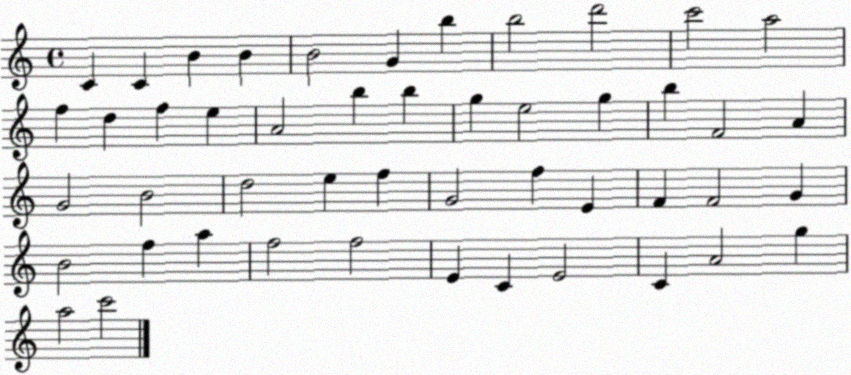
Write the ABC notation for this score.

X:1
T:
M:C
L:1/8
K:C
C2 C2 B2 B2 | B4 G2 b2 | b4 d'4 | c'4 a4 |
f2 d2 f2 e2 | A4 b2 b2 | g2 e4 g2 | b2 F4 A2 |
G4 B4 | d4 e2 f2 | G4 f2 E2 | F2 F4 G2 |
B4 f2 a2 | f4 f4 | E2 C2 E4 | C2 A4 g2 |
a4 c'4 |]